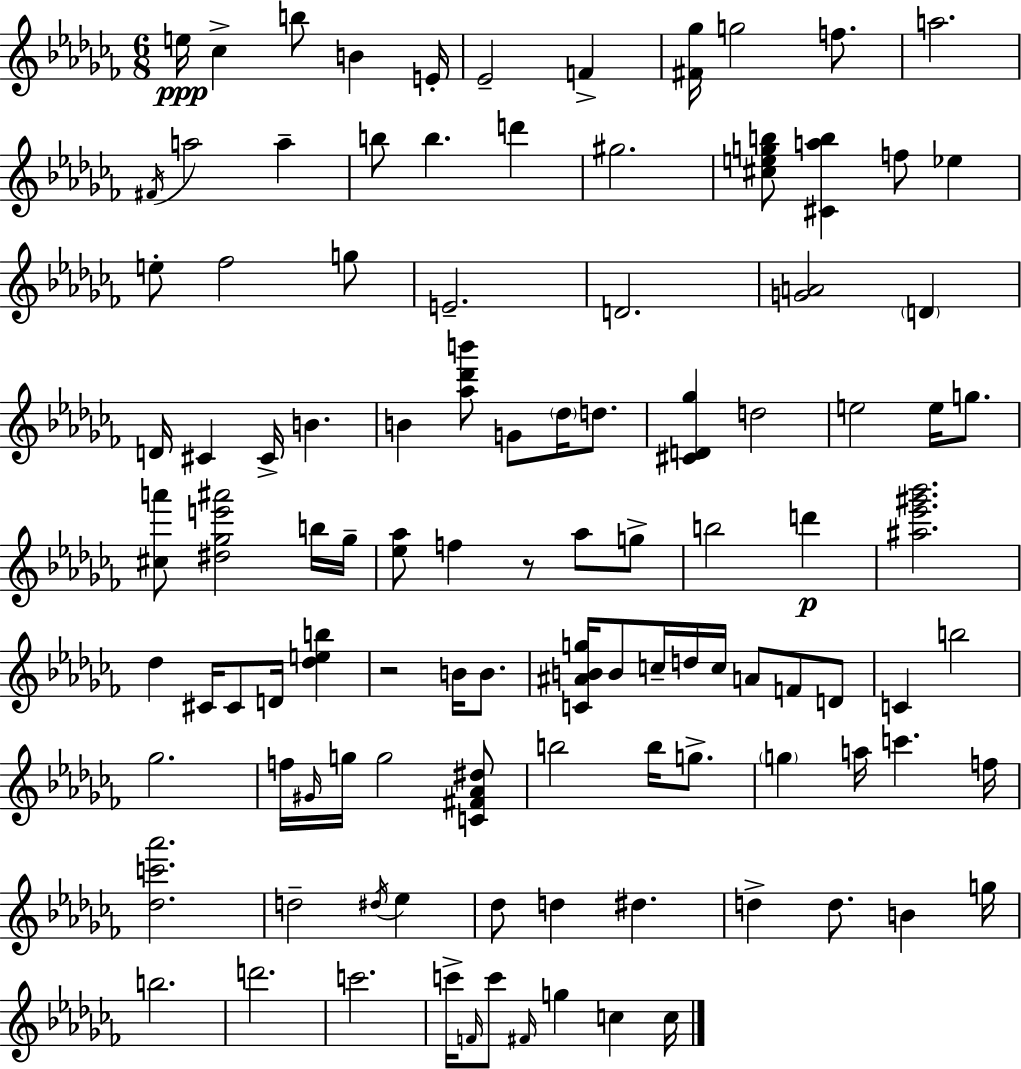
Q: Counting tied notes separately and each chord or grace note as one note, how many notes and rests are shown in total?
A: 107